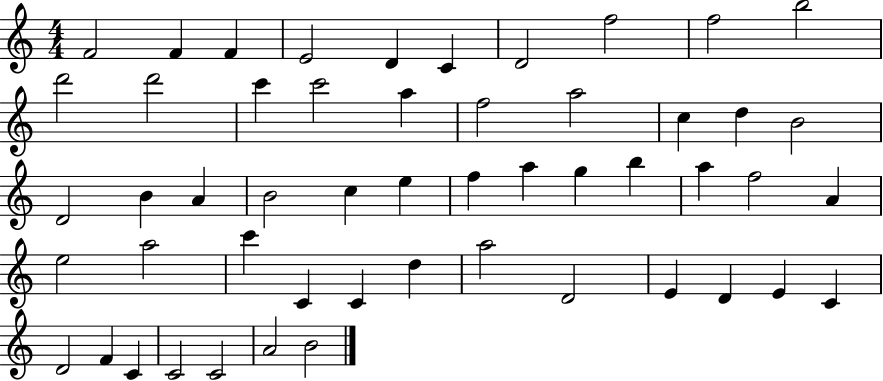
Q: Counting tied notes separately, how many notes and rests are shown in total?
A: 52